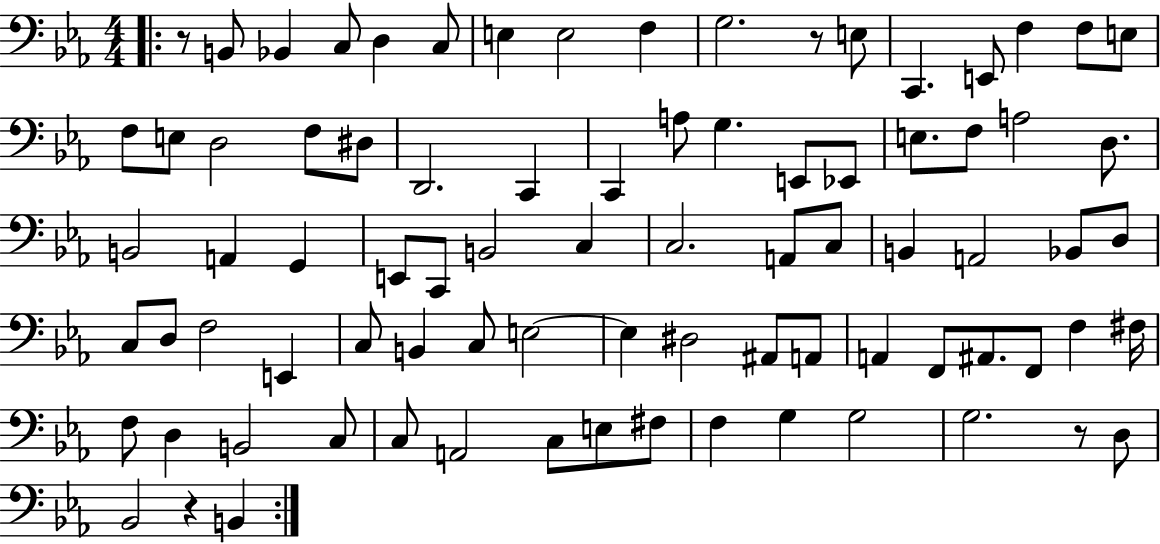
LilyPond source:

{
  \clef bass
  \numericTimeSignature
  \time 4/4
  \key ees \major
  \repeat volta 2 { \bar ".|:" r8 b,8 bes,4 c8 d4 c8 | e4 e2 f4 | g2. r8 e8 | c,4. e,8 f4 f8 e8 | \break f8 e8 d2 f8 dis8 | d,2. c,4 | c,4 a8 g4. e,8 ees,8 | e8. f8 a2 d8. | \break b,2 a,4 g,4 | e,8 c,8 b,2 c4 | c2. a,8 c8 | b,4 a,2 bes,8 d8 | \break c8 d8 f2 e,4 | c8 b,4 c8 e2~ | e4 dis2 ais,8 a,8 | a,4 f,8 ais,8. f,8 f4 fis16 | \break f8 d4 b,2 c8 | c8 a,2 c8 e8 fis8 | f4 g4 g2 | g2. r8 d8 | \break bes,2 r4 b,4 | }
}